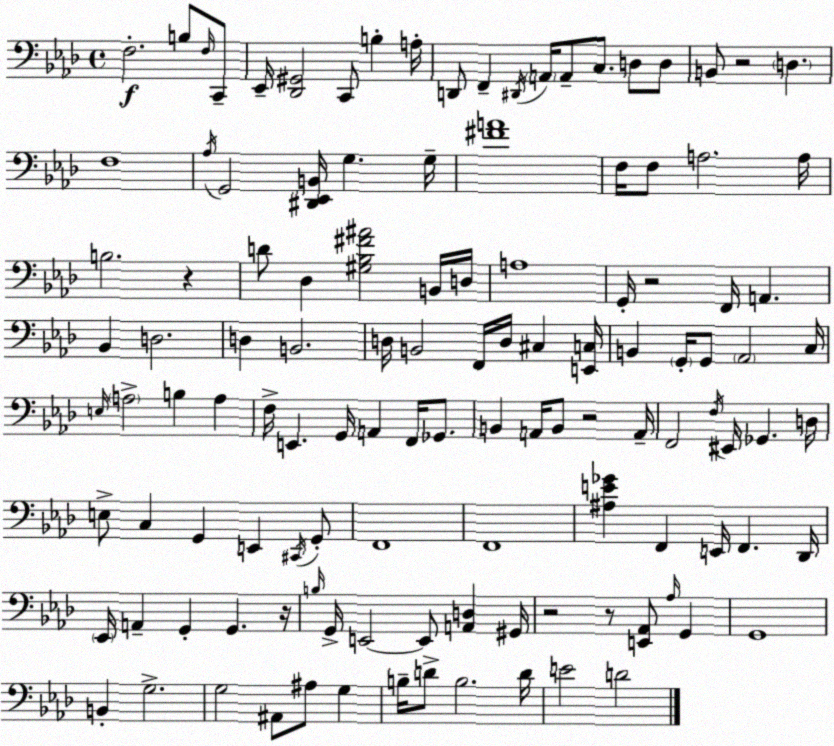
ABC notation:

X:1
T:
M:C
L:1/8
K:Fm clef=bass
!f!.F,6 =B, {F,/2} !tenuto!C,, | !tenuto!E,,/2 [D,,^G,,]4 C,, .=B,2 .=A,/2 | =D,, !tenuto!F,,2 {/^D,,/2} =A,,/2 !tenuto!=A,, C,3/2 =D, =D, | =B,, z4 =D,3 |
F,8 | {/A,/2} G,,4 [^D,,E,,=B,,]/2 G,3 !tenuto!G,/2 | [^F=A]8 | F,/2 F, =A,6 =A,/2 |
=B,6 z2 | =D _D,2 [^G,B,^F^A]4 =B,,/2 =D,/2 | =A,8 | .G,,/2 z4 F,,/2 =A,,3 |
B,,2 =D,6 | =D,2 =B,,6 | =D,/2 =B,,4 F,,/2 =D,/2 ^C,2 [=E,,=C,]/2 | =B,,2 .G,,/2 G,, A,,4 C,/2 |
{=E,/2} !accent!=A,4 =B,2 =A,2 | !accent!F,/2 =E,,3 G,,/2 =A,,2 F,,/2 _G,,3/2 | =B,,2 =A,,/2 =B,, z4 !tenuto!=A,,/2 | F,,4 {/F,/2} ^E,,/2 _G,,3 =D,/2 |
!accent!=E, C,2 G,,2 =E,,2 {/^C,,/2} .G,, | F,,8 | F,,8 | [^A,=E_G]2 F,,2 =E,,/2 F,,3 D,,/2 |
E,,/2 !tenuto!=A,,2 .G,,2 G,,3 z/2 | {=B,/2} !accent!G,,/2 =E,,4- =E,, [=A,,=D,]2 ^G,,/2 | z4 z [=E,,A,,] {A,/2} G,,2 | G,,8 |
.=B,,2 !accent!G,6 | G,4 ^A,, ^A, G,2 | !tenuto!=B,/2 !accent!=D =B,6 =D/2 | =E4 =D4 |]